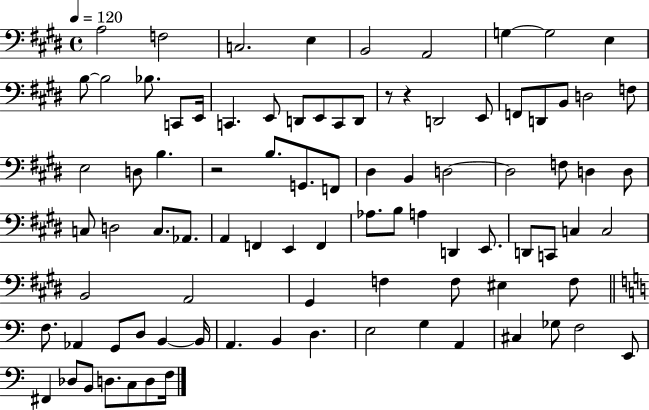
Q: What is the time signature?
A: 4/4